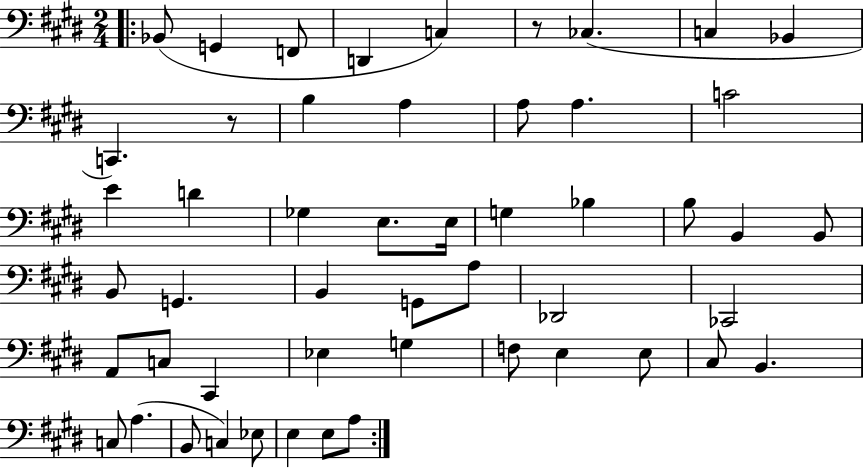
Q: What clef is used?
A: bass